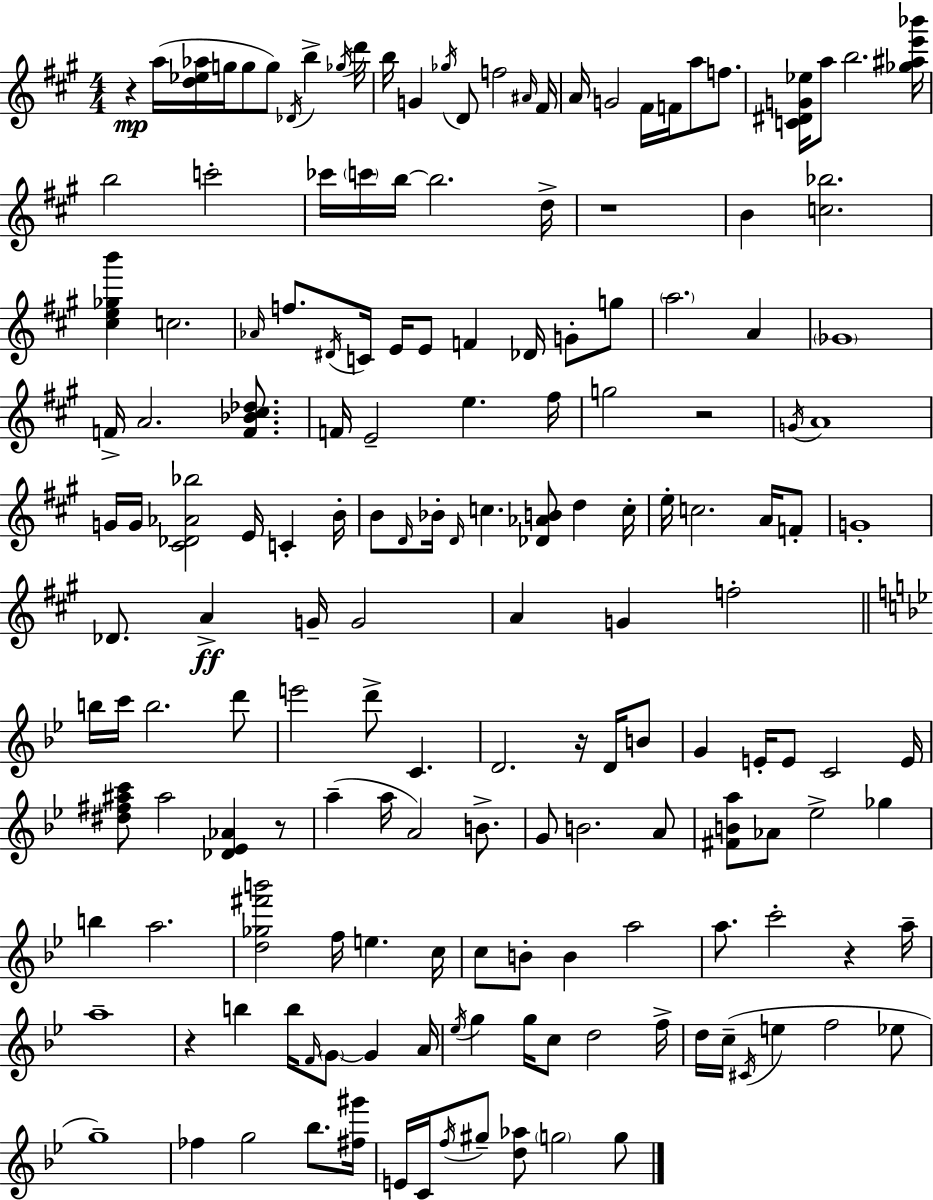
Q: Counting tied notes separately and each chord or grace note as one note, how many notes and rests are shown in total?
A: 166